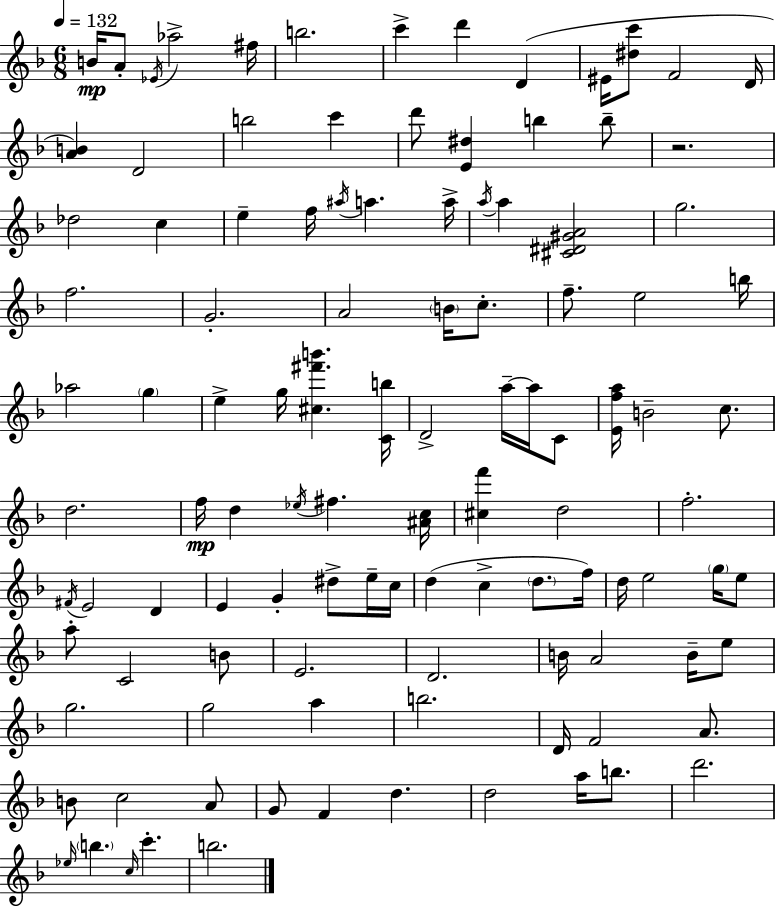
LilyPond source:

{
  \clef treble
  \numericTimeSignature
  \time 6/8
  \key d \minor
  \tempo 4 = 132
  b'16\mp a'8-. \acciaccatura { ees'16 } aes''2-> fis''16 | b''2. | c'''4-> d'''4 d'4( | eis'16 <dis'' c'''>8 f'2 d'16 | \break <a' b'>4) d'2 | b''2 c'''4 | d'''8 <e' dis''>4 b''4 b''8-- | r2. | \break des''2 c''4 | e''4-- f''16 \acciaccatura { ais''16 } a''4. a''16-> | \acciaccatura { a''16 } a''4 <cis' dis' gis' a'>2 | g''2. | \break f''2. | g'2.-. | a'2 \parenthesize b'16 c''8.-. | f''8.-- e''2 b''16 | \break aes''2 \parenthesize g''4 | e''4-> g''16 <cis'' fis''' b'''>4. <c' b''>16 | d'2-> a''16--~ a''16 c'8 | <e' f'' a''>16 b'2-- c''8. | \break d''2. | f''16\mp d''4 \acciaccatura { ees''16 } fis''4. <ais' c''>16 | <cis'' f'''>4 d''2 | f''2.-. | \break \acciaccatura { fis'16 } e'2 d'4 | e'4 g'4-. dis''8-> e''16-- c''16 | d''4( c''4-> \parenthesize d''8. f''16) | d''16 e''2 \parenthesize g''16 e''8 | \break a''8-. c'2 b'8 | e'2. | d'2. | b'16 a'2 b'16-- e''8 | \break g''2. | g''2 a''4 | b''2. | d'16 f'2 a'8. | \break b'8 c''2 a'8 | g'8 f'4 d''4. | d''2 a''16 b''8. | d'''2. | \break \grace { ees''16 } \parenthesize b''4. \grace { c''16 } c'''4.-. | b''2. | \bar "|."
}